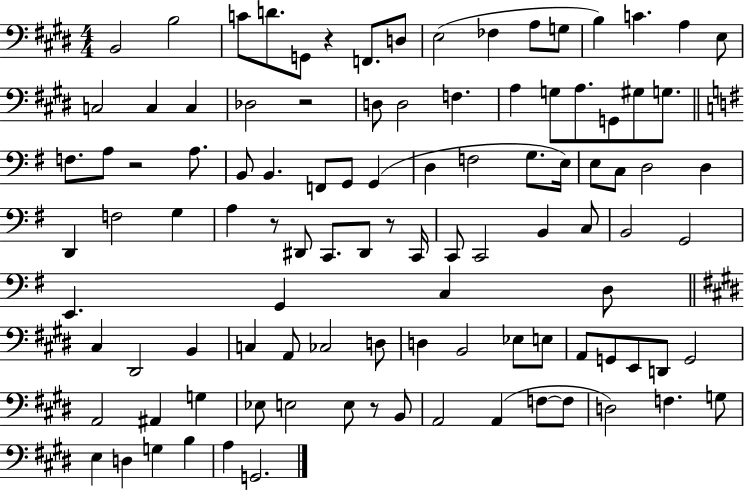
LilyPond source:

{
  \clef bass
  \numericTimeSignature
  \time 4/4
  \key e \major
  b,2 b2 | c'8 d'8. g,8 r4 f,8. d8 | e2( fes4 a8 g8 | b4) c'4. a4 e8 | \break c2 c4 c4 | des2 r2 | d8 d2 f4. | a4 g8 a8. g,8 gis8 g8. | \break \bar "||" \break \key e \minor f8. a8 r2 a8. | b,8 b,4. f,8 g,8 g,4( | d4 f2 g8. e16) | e8 c8 d2 d4 | \break d,4 f2 g4 | a4 r8 dis,8 c,8. dis,8 r8 c,16 | c,8 c,2 b,4 c8 | b,2 g,2 | \break e,4. g,4 c4 d8 | \bar "||" \break \key e \major cis4 dis,2 b,4 | c4 a,8 ces2 d8 | d4 b,2 ees8 e8 | a,8 g,8 e,8 d,8 g,2 | \break a,2 ais,4 g4 | ees8 e2 e8 r8 b,8 | a,2 a,4( f8~ f8 | d2) f4. g8 | \break e4 d4 g4 b4 | a4 g,2. | \bar "|."
}